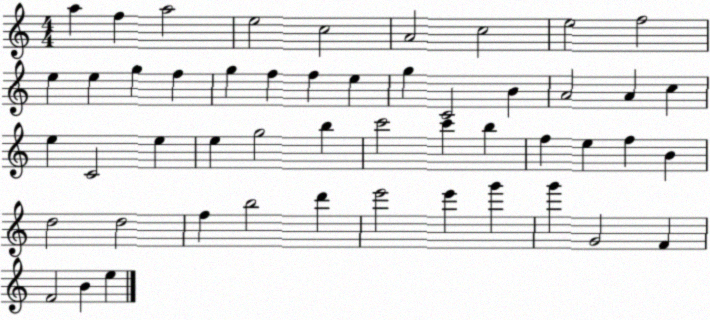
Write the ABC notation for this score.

X:1
T:
M:4/4
L:1/8
K:C
a2 f2 a4 | e4 c4 | A4 c4 | e4 f4 |
e2 e2 g2 f2 | g2 f2 f2 e2 | g2 C4 B2 | A4 A2 c2 |
e2 C4 e2 | e2 g4 b2 | c'4 c'2 b2 | f2 e2 f2 B2 |
d4 d4 | f2 b4 d'2 | e'4 e'2 g'2 | g'2 G4 F2 |
F4 B2 e2 |]